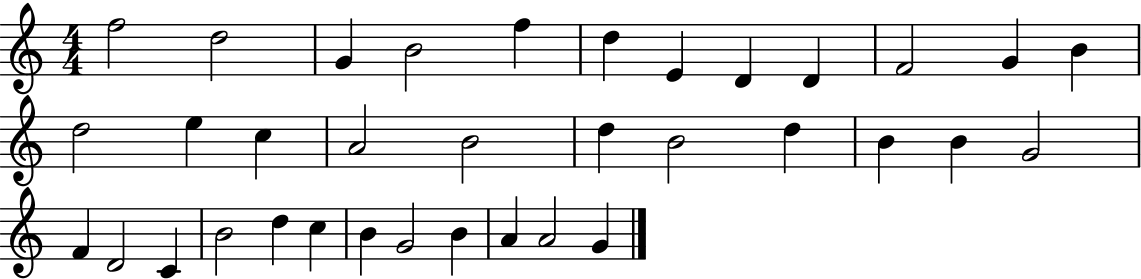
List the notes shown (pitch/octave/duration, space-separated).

F5/h D5/h G4/q B4/h F5/q D5/q E4/q D4/q D4/q F4/h G4/q B4/q D5/h E5/q C5/q A4/h B4/h D5/q B4/h D5/q B4/q B4/q G4/h F4/q D4/h C4/q B4/h D5/q C5/q B4/q G4/h B4/q A4/q A4/h G4/q